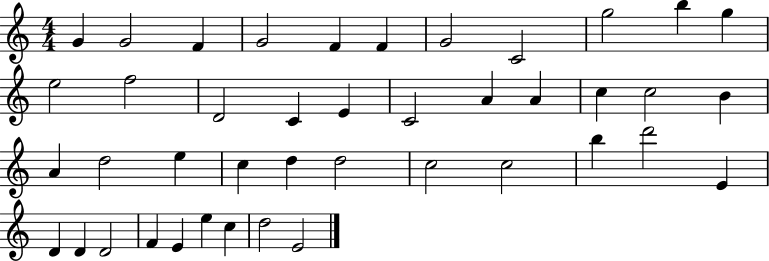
G4/q G4/h F4/q G4/h F4/q F4/q G4/h C4/h G5/h B5/q G5/q E5/h F5/h D4/h C4/q E4/q C4/h A4/q A4/q C5/q C5/h B4/q A4/q D5/h E5/q C5/q D5/q D5/h C5/h C5/h B5/q D6/h E4/q D4/q D4/q D4/h F4/q E4/q E5/q C5/q D5/h E4/h